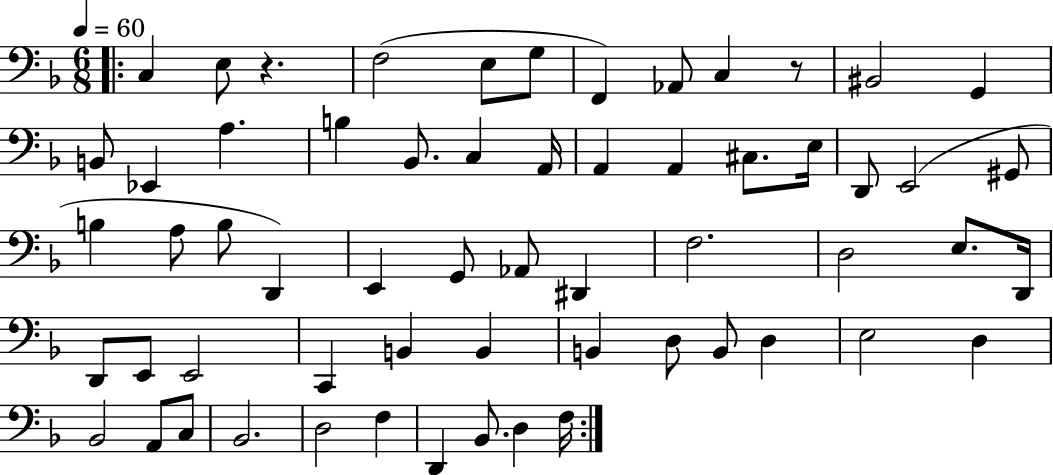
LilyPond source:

{
  \clef bass
  \numericTimeSignature
  \time 6/8
  \key f \major
  \tempo 4 = 60
  \repeat volta 2 { \bar ".|:" c4 e8 r4. | f2( e8 g8 | f,4) aes,8 c4 r8 | bis,2 g,4 | \break b,8 ees,4 a4. | b4 bes,8. c4 a,16 | a,4 a,4 cis8. e16 | d,8 e,2( gis,8 | \break b4 a8 b8 d,4) | e,4 g,8 aes,8 dis,4 | f2. | d2 e8. d,16 | \break d,8 e,8 e,2 | c,4 b,4 b,4 | b,4 d8 b,8 d4 | e2 d4 | \break bes,2 a,8 c8 | bes,2. | d2 f4 | d,4 bes,8. d4 f16 | \break }
}